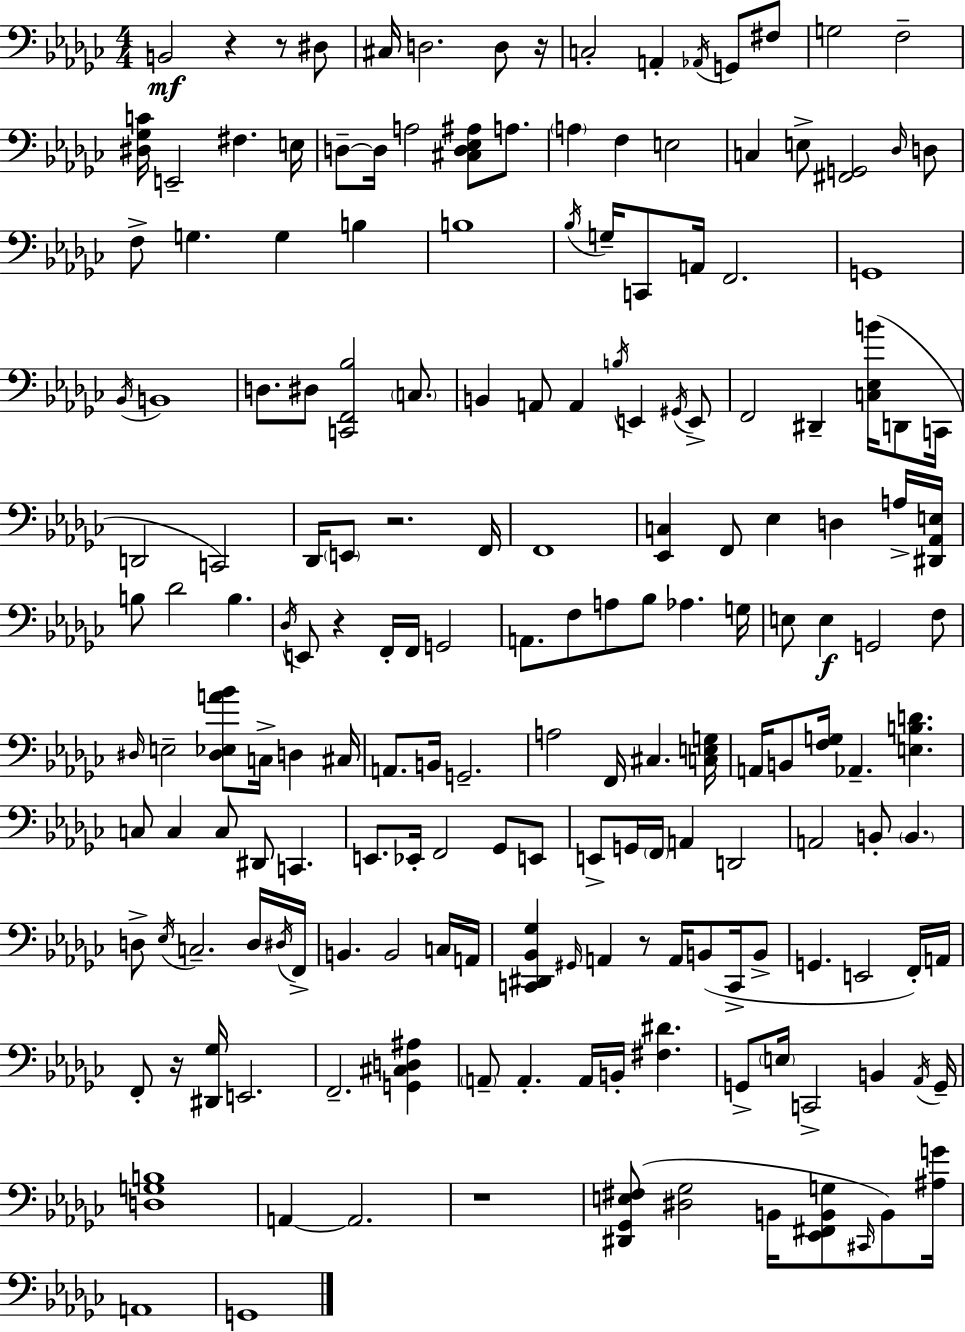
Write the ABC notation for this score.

X:1
T:
M:4/4
L:1/8
K:Ebm clef=bass
!mf!=B,,4 z2 z ^D, | ^C,/2 =D,6 =D, z/2 | .=C,4 .=A,,2 {/_A,,/2} =G,, ^F, | =G,4 !tenuto!F,4 |
[^D,G,=C]/2 !tenuto!=E,,4 ^F,3 =E,/2 | !tenuto!=D,- =D,/2 =A,4 [^C,=D,E,^A,] =A,3/2 | =A,2 F,2 =E,4 | =C,2 !accent!=E, [^F,,=G,,]4 {D,/2} =D, |
!accent!F, =G,3 =G,2 =B,2 | =B,8 | {/B,/2} !tenuto!=G,/2 =C,, =A,,/2 F,,6 | =G,,8 |
{/B,,/2} =B,,8 | =D,3/2 ^D, [=C,,F,,B,]4 =C,3/2 | =B,,2 =A,, =A,,2 {/=B,/2} =E,,2 {/^G,,/2} !accent!=E,, | F,,4 !tenuto!^D,,2 ([=C,E,=B]/2 =D,, =C,,/2 |
=D,,4 =C,,4) | D,,/2 =E,, z6 F,,/2 | F,,8 | [E,,=C,]2 F,, E,2 =D,2 !accent!=A,/2 [^D,,_A,,=E,]/2 |
=B, D4 =B,3 | {/D,/2} =E,, z2 .F,,/2 F,,/2 =G,,4 | =A,,3/2 F, =A, B, _A,3 =G,/2 | =E, !f!=E,2 =G,,4 F, |
{^D,/2} !tenuto!=E,4 [^D,_E,=AB] !accent!=C,/2 =D,2 ^C,/2 | =A,,3/2 =B,,/2 !tenuto!=G,,6 | =A,4 F,,/2 ^C,3 [=C,=E,=G,]/2 | =A,,/2 =B,, [F,=G,]/2 !tenuto!_A,,3 [=E,=B,=D]3 |
=C, =C,2 =C, ^D,, =C,,3 | =E,,3/2 ._E,,/2 F,,4 G,, =E,, | !accent!=E,, =G,,/2 F,,/2 =A,,2 =D,,4 | =A,,4 .=B,, =B,,3 |
!accent!=D, {/E,/2} !tenuto!=C,6 =D,/2 {/^D,/2} !accent!F,,/2 | =B,,3 =B,,4 =C,/2 =A,,/2 | [=C,,^D,,B,,G,]2 {^G,,/2} =A,,2 z =A,,/2 (=B,, !accent!=C,,/2 !accent!=B,, | =G,,3 =E,,4 .F,,/2) =A,,/2 |
.F,, z/2 [^D,,G,]/2 =E,,6 | !tenuto!F,,6 [=G,,^C,=D,^A,]2 | !tenuto!=A,, .=A,,3 =A,,/2 .=B,,/2 [^F,^D]3 | !accent!=G,, =E,/2 !accent!=C,,4 =B,,2 {/A,,/2} !tenuto!=G,,/2 |
[=D,=G,=B,]8 | =A,,2- =A,,6 | z8 | ([^D,,G,,=E,^F,] [^D,G,]4 =B,,/2 [_E,,^F,,=B,,=G,] {^C,,/2} =B,,) [^A,=G]/2 |
=A,,8 | =G,,8 |]